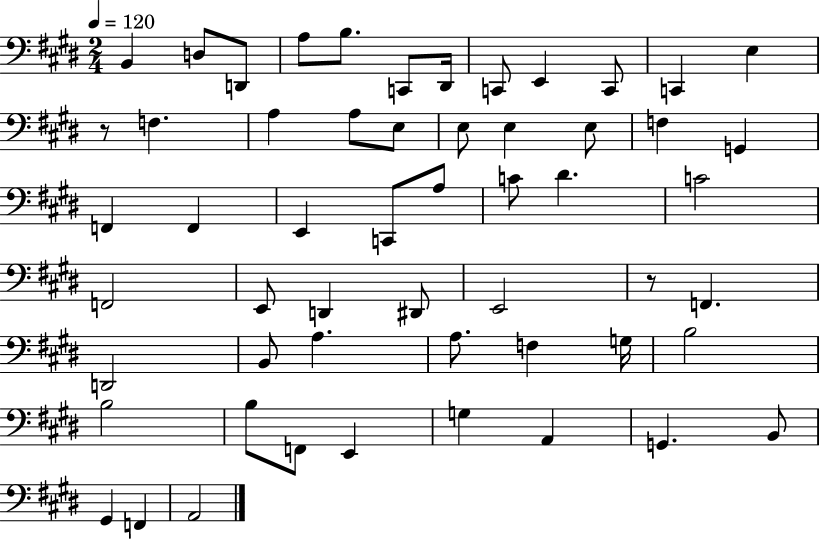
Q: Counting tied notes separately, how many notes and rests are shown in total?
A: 55